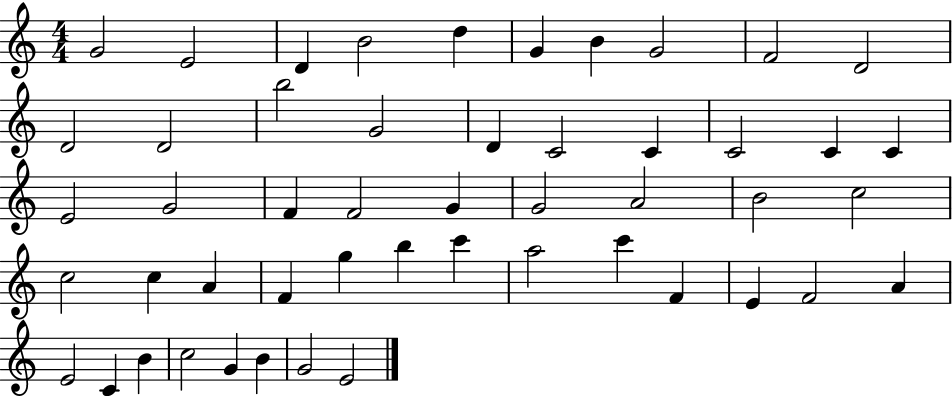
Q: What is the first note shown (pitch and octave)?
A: G4